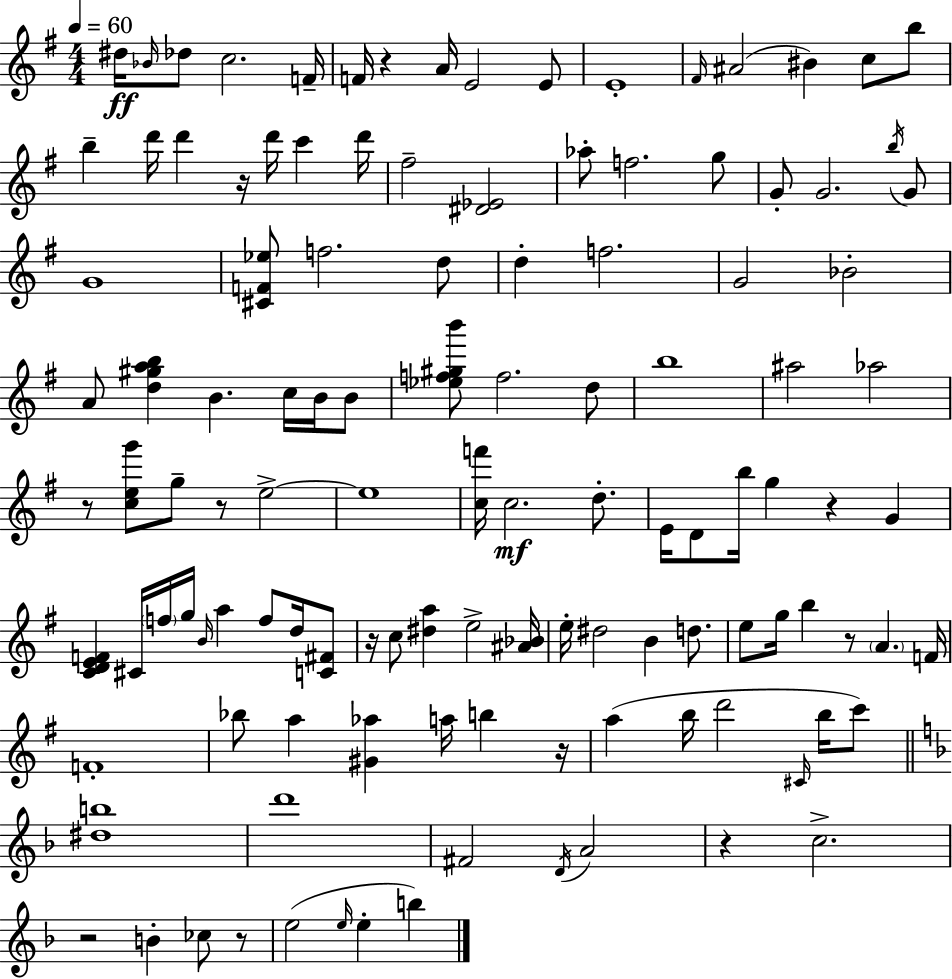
D#5/s {Bb4/s} Db5/e C5/h. F4/s F4/s R/q A4/s E4/h E4/e E4/w {F#4/s} A#4/h B#4/q C5/e B5/e B5/q D6/s D6/q R/s D6/s C6/q D6/s F#5/h [D#4,Eb4]/h Ab5/e F5/h. G5/e G4/e G4/h. {B5/s} G4/e G4/w [C#4,F4,Eb5]/e F5/h. D5/e D5/q F5/h. G4/h Bb4/h A4/e [D5,G#5,A5,B5]/q B4/q. C5/s B4/s B4/e [Eb5,F5,G#5,B6]/e F5/h. D5/e B5/w A#5/h Ab5/h R/e [C5,E5,G6]/e G5/e R/e E5/h E5/w [C5,F6]/s C5/h. D5/e. E4/s D4/e B5/s G5/q R/q G4/q [C4,D4,E4,F4]/q C#4/s F5/s G5/s {B4/s} A5/q F5/e D5/s [C4,F#4]/e R/s C5/e [D#5,A5]/q E5/h [A#4,Bb4]/s E5/s D#5/h B4/q D5/e. E5/e G5/s B5/q R/e A4/q. F4/s F4/w Bb5/e A5/q [G#4,Ab5]/q A5/s B5/q R/s A5/q B5/s D6/h {C#4/s} B5/s C6/e [D#5,B5]/w D6/w F#4/h {D4/s} A4/h R/q C5/h. R/h B4/q Cb5/e R/e E5/h {E5/s} E5/q B5/q